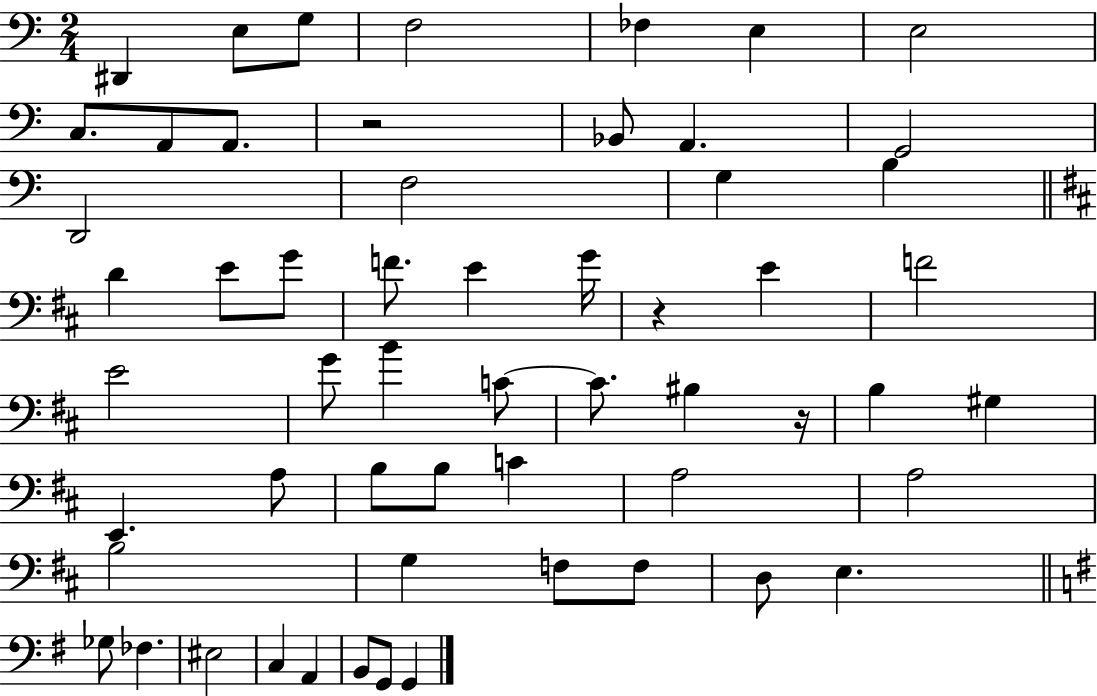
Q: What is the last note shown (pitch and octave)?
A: G2